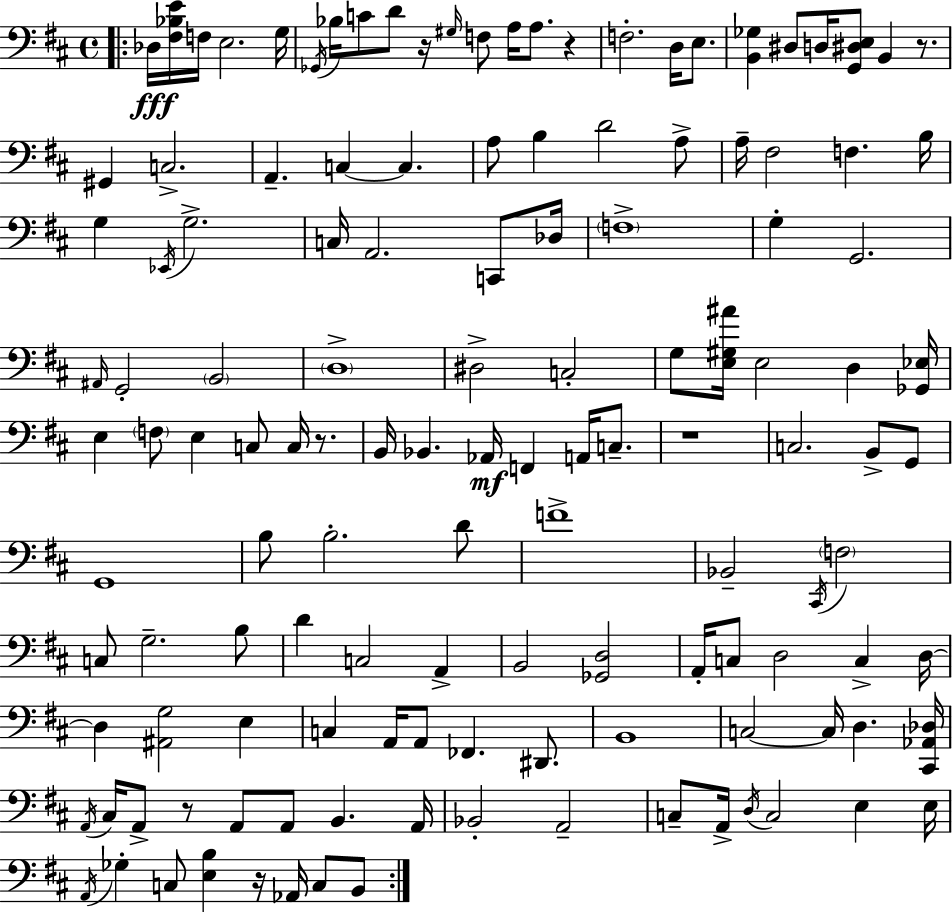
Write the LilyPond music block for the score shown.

{
  \clef bass
  \time 4/4
  \defaultTimeSignature
  \key d \major
  \repeat volta 2 { \bar ".|:" des16\fff <fis bes e'>16 f16 e2. g16 | \acciaccatura { ges,16 } bes16 c'8 d'8 r16 \grace { gis16 } f8 a16 a8. r4 | f2.-. d16 e8. | <b, ges>4 dis8 d16 <g, dis e>8 b,4 r8. | \break gis,4 c2.-> | a,4.-- c4~ c4. | a8 b4 d'2 a8-> | a16-- fis2 f4. b16 | \break g4 \acciaccatura { ees,16 } g2.-> | c16 a,2. c,8 des16 | \parenthesize f1-> | g4-. g,2. | \break \grace { ais,16 } g,2-. \parenthesize b,2 | \parenthesize d1-> | dis2-> c2-. | g8 <e gis ais'>16 e2 d4 <ges, ees>16 | \break e4 \parenthesize f8 e4 c8 c16 r8. | b,16 bes,4. aes,16\mf f,4 a,16 c8.-- | r1 | c2. b,8-> g,8 | \break g,1 | b8 b2.-. d'8 | f'1-> | bes,2-- \acciaccatura { cis,16 } \parenthesize f2 | \break c8 g2.-- b8 | d'4 c2 a,4-> | b,2 <ges, d>2 | a,16-. c8 d2 c4-> d16~ | \break d4 <ais, g>2 e4 | c4 a,16 a,8 fes,4. dis,8. | b,1 | c2~ c16 d4. <cis, aes, des>16 | \break \acciaccatura { a,16 } cis16 a,8-> r8 a,8 a,8 b,4. a,16 | bes,2-. a,2-- | c8-- a,16-> \acciaccatura { d16 } c2 e4 e16 | \acciaccatura { a,16 } ges4-. c8 <e b>4 r16 aes,16 c8 b,8 | \break }
}